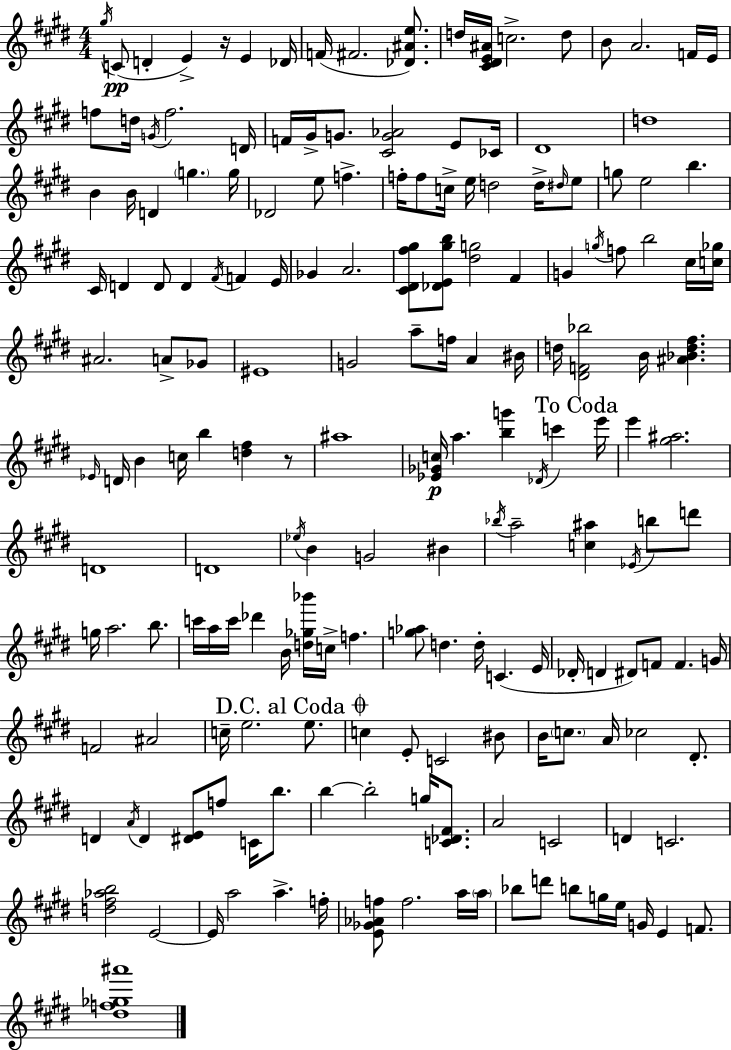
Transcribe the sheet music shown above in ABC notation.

X:1
T:
M:4/4
L:1/8
K:E
{/g/2} (!pp!=C .=D2 !accent!E2) z/2 E2 _D/2 | (=F/2 ^F6 [_D^Ae]3/2) | =d/2 [C^DE^A]/2 !accent!=c6 =d | B A6 =F/2 E/2 |
=f =d/2 {/=G/2} =f6 =D/2 | =F/2 !accent!G/2 =G3/2 [C=G_A]4 E _C/2 | D8 | =d8 |
B2 B/2 =D2 =g3 =g/2 | _D4 e !accent!=f3 | .=f/2 =f !accent!=c/2 e/2 =d4 !accent!=d/2 {^d/2} e | =g e4 b3 |
C/2 =D2 =D =D2 {/F/2} =F2 E/2 | _G2 A6 | [CDfg] [_DEgb] [^d=g]4 F2 | =G2 {/=g/2} =f b4 c/2 [=c_g]/2 |
^A6 !accent!=A _G | ^E8 | =G4 !tenuto!a =f/2 A2 ^B/2 | =d/2 [^D=F_b]4 =B/2 [^A_B=d^f]3 |
{_E/2} =D/2 B2 =c/2 b2 [=df]2 z | ^a8 | !p![_E_G=c]/2 a3 [b=g']2 {/_D/2} =c'2 =e'/2 "^To Coda"| e'2 [g^a]6 |
=D8 | =D8 | {/_e/2} B2 =G4 ^B2 | {/_b/2} !tenuto!a4 [=c^a]2 {/_E/2} =b =d' |
=g/2 a6 b3/2 | =c'/2 a/2 =c'/2 _d'2 B/2 [=d_g_b']/2 !accent!=c/2 =f3 | [=g_a] =d3 .=d/2 (=C3 E/2 | ._D/2 =D2 ^D) =F =F3 =G/2 |
=F4 ^A4 | !tenuto!=c/2 e6 e3/2 "^D.C. al Coda"| !coda!=c2 .E =C4 ^B | B/2 =c3/2 A/2 _c4 .D3/2 |
=D2 {/A/2} =D2 [^DE] =f =C/2 b3/2 | b2- .b4 =g/2 [=C_DF]3/2 | A4 =C4 | =D2 =C6 |
[=df_ab]4 E4- | E/2 a4 !accent!a3 .=f/2 | [E_G_A=f] =f6 =a/2 =a/2 | _b =d' =b =g/2 e/2 =G/2 E2 =F3/2 |
[d=f_g^a']8 |]